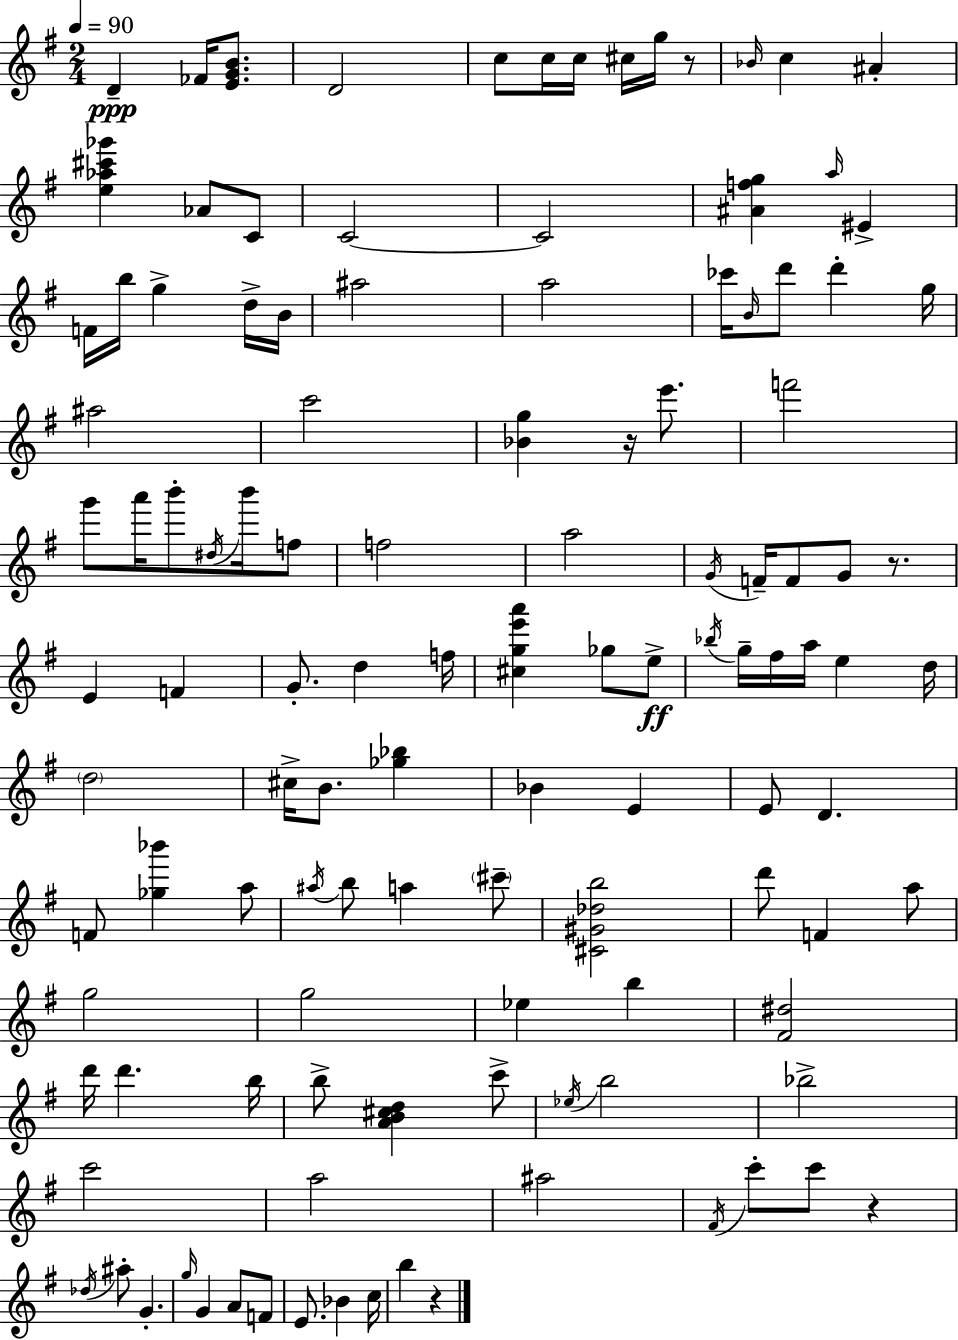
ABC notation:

X:1
T:
M:2/4
L:1/8
Q:1/4=90
K:G
!ppp!!tenuto!D2 _F/2 [EGB]3/2 | D4 | c c/2 c/2 ^c/2 g/2 z | {_B/2} c2 .^A2 |
[e_a^c'_g']2 _A =C | C4- | C4 | [^A=fg]2 {=a/2} !accent!^E2 |
=F/2 b/2 !accent!g2 !accent!d/2 B/2 | ^a4 | a4 | _c'/2 {B/2} d' .d'2 g/2 |
^a4 | c'4 | [_Bg]2 z/2 e'3/2 | =f'4 |
g' a'/2 .b' {/^d/2} b'/2 =f | =f4 | a4 | {/G/2} !tenuto!=F/2 =F G z3/2 |
E2 =F2 | .G3/2 d2 =f/2 | [^cge'a']2 _g !ff!!accent!e | {/_b/2} !tenuto!g/2 f/2 a/2 e2 d/2 |
d4 | !accent!^c/2 B3/2 [_g_b]2 | _B2 E2 | E D3 |
=F [_g_b']2 a | {/^a/2} b =a2 !tenuto!^c' | [^C^G_db]4 | d' =F2 a |
g4 | g4 | _e2 b2 | [F^d]4 |
d'/2 d'3 b/2 | !accent!b [AB^cd]2 !accent!=c' | {/_e/2} b4 | !accent!_b4 |
c'4 | a4 | ^a4 | {/F/2} .c' c' z2 |
{/_d/2} .^a .G3 | {g/2} G2 A =F | E3/2 _B2 c/2 | b2 z2 |]